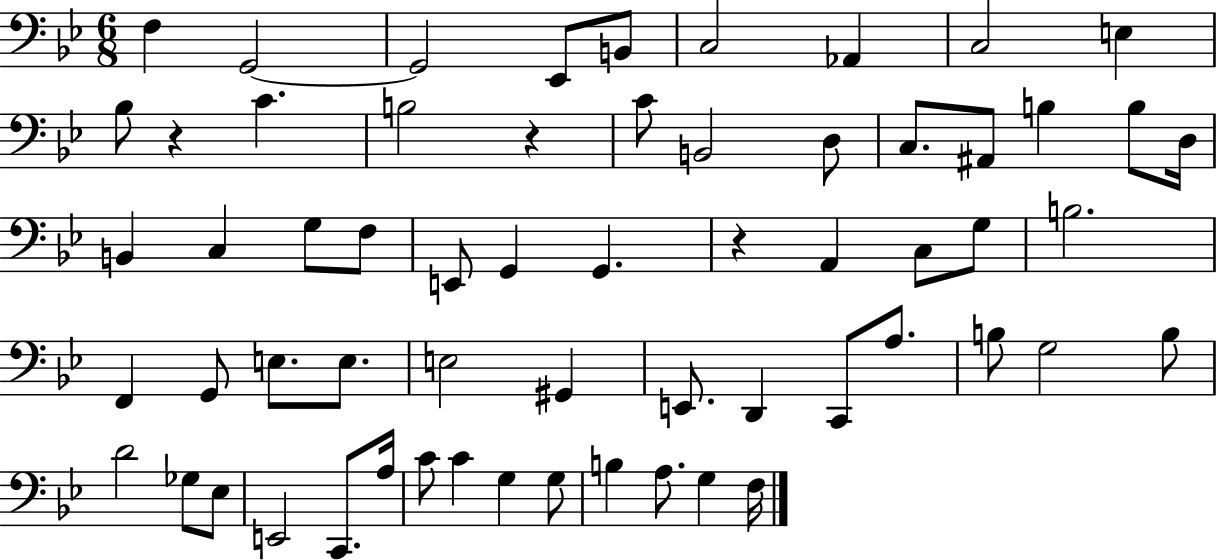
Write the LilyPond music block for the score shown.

{
  \clef bass
  \numericTimeSignature
  \time 6/8
  \key bes \major
  f4 g,2~ | g,2 ees,8 b,8 | c2 aes,4 | c2 e4 | \break bes8 r4 c'4. | b2 r4 | c'8 b,2 d8 | c8. ais,8 b4 b8 d16 | \break b,4 c4 g8 f8 | e,8 g,4 g,4. | r4 a,4 c8 g8 | b2. | \break f,4 g,8 e8. e8. | e2 gis,4 | e,8. d,4 c,8 a8. | b8 g2 b8 | \break d'2 ges8 ees8 | e,2 c,8. a16 | c'8 c'4 g4 g8 | b4 a8. g4 f16 | \break \bar "|."
}